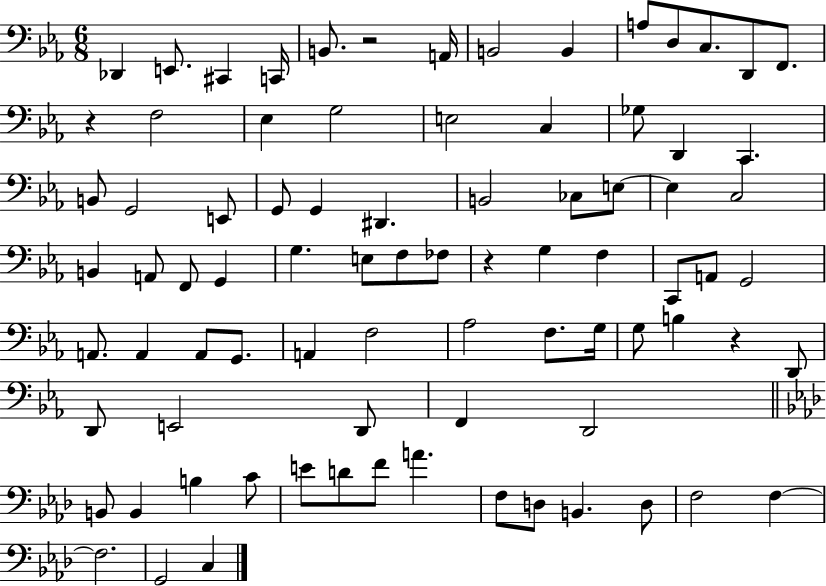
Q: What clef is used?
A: bass